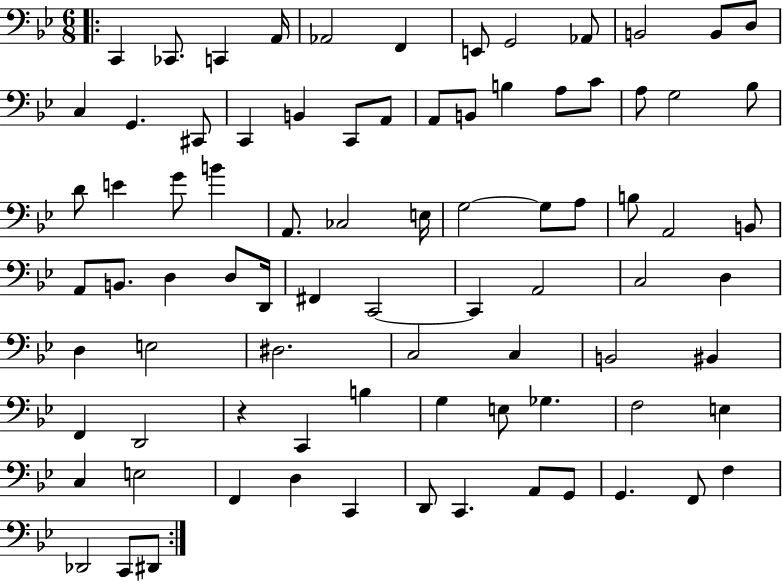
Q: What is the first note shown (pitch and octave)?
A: C2